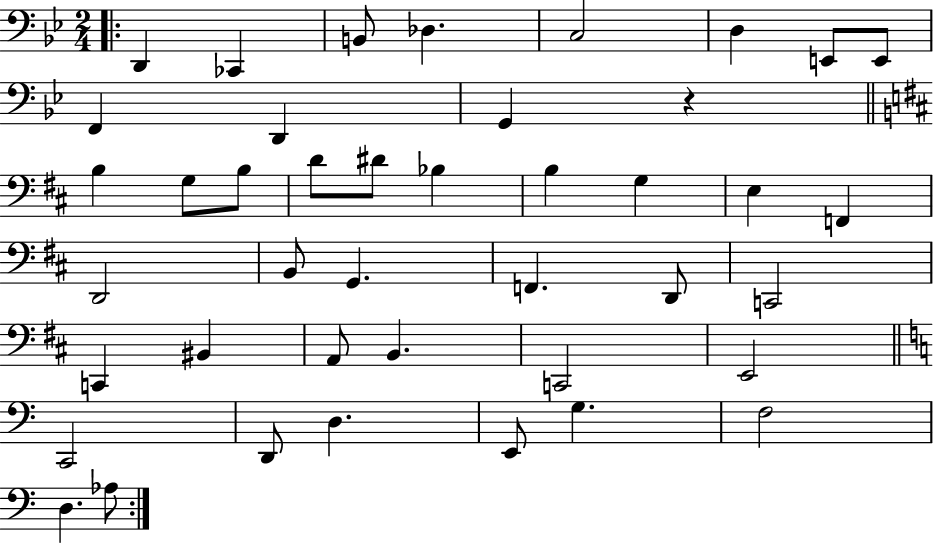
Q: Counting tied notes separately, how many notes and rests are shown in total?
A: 42